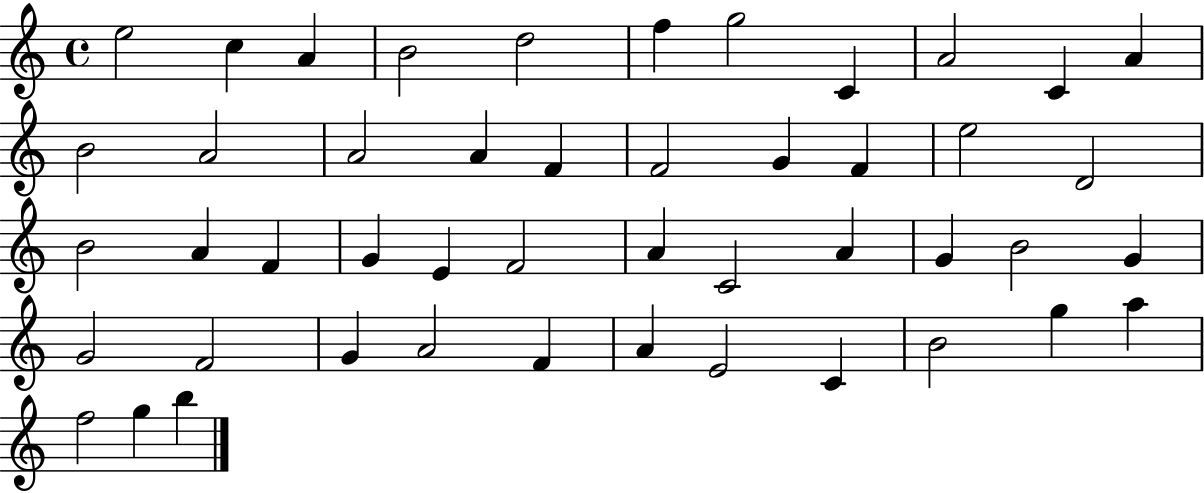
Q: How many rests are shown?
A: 0